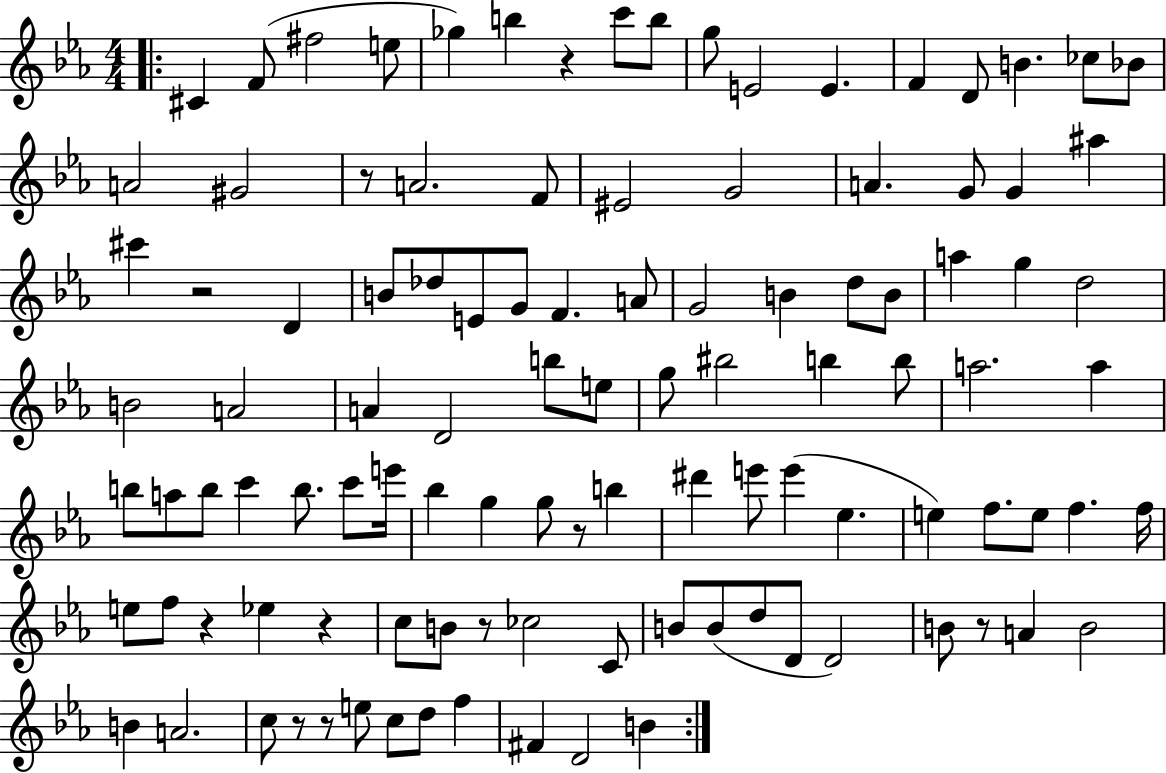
C#4/q F4/e F#5/h E5/e Gb5/q B5/q R/q C6/e B5/e G5/e E4/h E4/q. F4/q D4/e B4/q. Cb5/e Bb4/e A4/h G#4/h R/e A4/h. F4/e E#4/h G4/h A4/q. G4/e G4/q A#5/q C#6/q R/h D4/q B4/e Db5/e E4/e G4/e F4/q. A4/e G4/h B4/q D5/e B4/e A5/q G5/q D5/h B4/h A4/h A4/q D4/h B5/e E5/e G5/e B#5/h B5/q B5/e A5/h. A5/q B5/e A5/e B5/e C6/q B5/e. C6/e E6/s Bb5/q G5/q G5/e R/e B5/q D#6/q E6/e E6/q Eb5/q. E5/q F5/e. E5/e F5/q. F5/s E5/e F5/e R/q Eb5/q R/q C5/e B4/e R/e Cb5/h C4/e B4/e B4/e D5/e D4/e D4/h B4/e R/e A4/q B4/h B4/q A4/h. C5/e R/e R/e E5/e C5/e D5/e F5/q F#4/q D4/h B4/q